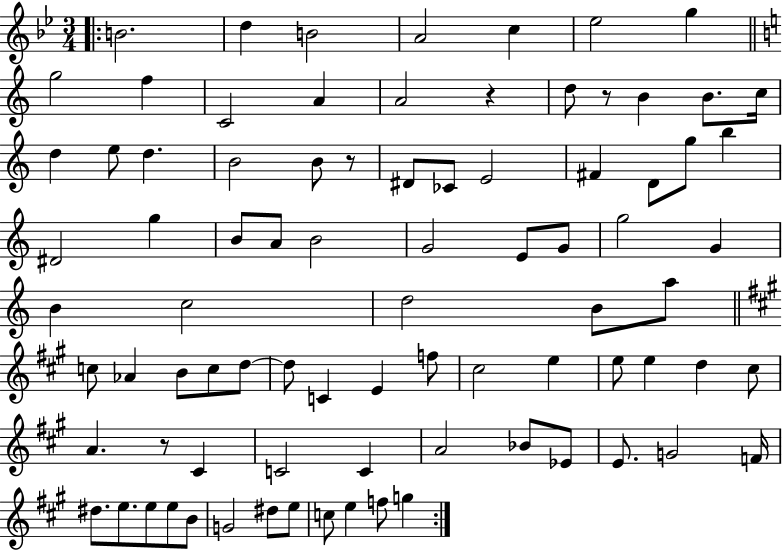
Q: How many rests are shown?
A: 4